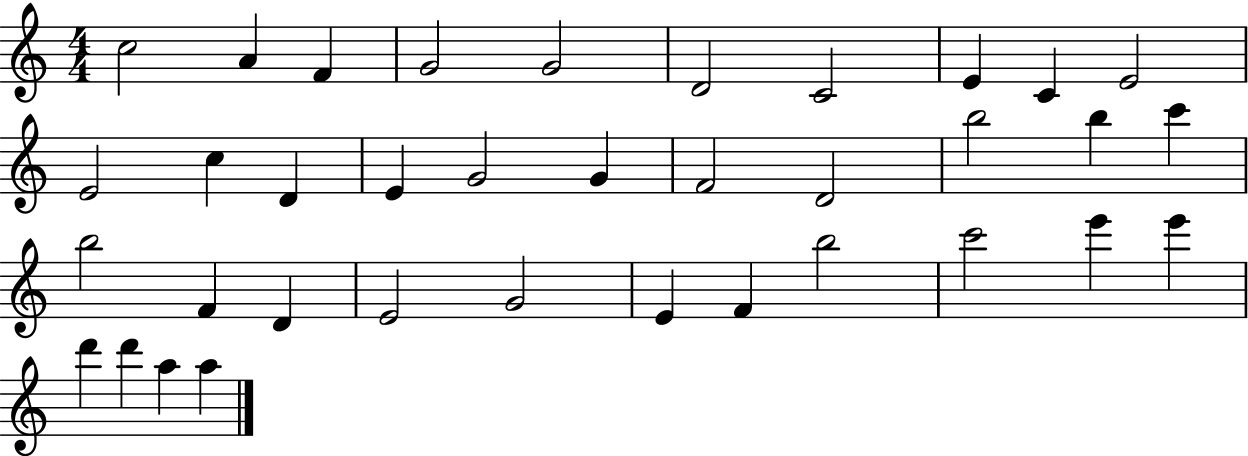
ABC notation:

X:1
T:
M:4/4
L:1/8
K:C
c4 A2 F2 | G4 G4 | D4 C4 | E2 C2 E4 |
E4 c2 D2 | E2 G4 G2 | F4 D4 | b4 b2 c'2 |
b4 F2 D2 | E4 G4 | E2 F2 b4 | c'4 e'2 e'2 |
d'2 d'2 a2 a2 |]